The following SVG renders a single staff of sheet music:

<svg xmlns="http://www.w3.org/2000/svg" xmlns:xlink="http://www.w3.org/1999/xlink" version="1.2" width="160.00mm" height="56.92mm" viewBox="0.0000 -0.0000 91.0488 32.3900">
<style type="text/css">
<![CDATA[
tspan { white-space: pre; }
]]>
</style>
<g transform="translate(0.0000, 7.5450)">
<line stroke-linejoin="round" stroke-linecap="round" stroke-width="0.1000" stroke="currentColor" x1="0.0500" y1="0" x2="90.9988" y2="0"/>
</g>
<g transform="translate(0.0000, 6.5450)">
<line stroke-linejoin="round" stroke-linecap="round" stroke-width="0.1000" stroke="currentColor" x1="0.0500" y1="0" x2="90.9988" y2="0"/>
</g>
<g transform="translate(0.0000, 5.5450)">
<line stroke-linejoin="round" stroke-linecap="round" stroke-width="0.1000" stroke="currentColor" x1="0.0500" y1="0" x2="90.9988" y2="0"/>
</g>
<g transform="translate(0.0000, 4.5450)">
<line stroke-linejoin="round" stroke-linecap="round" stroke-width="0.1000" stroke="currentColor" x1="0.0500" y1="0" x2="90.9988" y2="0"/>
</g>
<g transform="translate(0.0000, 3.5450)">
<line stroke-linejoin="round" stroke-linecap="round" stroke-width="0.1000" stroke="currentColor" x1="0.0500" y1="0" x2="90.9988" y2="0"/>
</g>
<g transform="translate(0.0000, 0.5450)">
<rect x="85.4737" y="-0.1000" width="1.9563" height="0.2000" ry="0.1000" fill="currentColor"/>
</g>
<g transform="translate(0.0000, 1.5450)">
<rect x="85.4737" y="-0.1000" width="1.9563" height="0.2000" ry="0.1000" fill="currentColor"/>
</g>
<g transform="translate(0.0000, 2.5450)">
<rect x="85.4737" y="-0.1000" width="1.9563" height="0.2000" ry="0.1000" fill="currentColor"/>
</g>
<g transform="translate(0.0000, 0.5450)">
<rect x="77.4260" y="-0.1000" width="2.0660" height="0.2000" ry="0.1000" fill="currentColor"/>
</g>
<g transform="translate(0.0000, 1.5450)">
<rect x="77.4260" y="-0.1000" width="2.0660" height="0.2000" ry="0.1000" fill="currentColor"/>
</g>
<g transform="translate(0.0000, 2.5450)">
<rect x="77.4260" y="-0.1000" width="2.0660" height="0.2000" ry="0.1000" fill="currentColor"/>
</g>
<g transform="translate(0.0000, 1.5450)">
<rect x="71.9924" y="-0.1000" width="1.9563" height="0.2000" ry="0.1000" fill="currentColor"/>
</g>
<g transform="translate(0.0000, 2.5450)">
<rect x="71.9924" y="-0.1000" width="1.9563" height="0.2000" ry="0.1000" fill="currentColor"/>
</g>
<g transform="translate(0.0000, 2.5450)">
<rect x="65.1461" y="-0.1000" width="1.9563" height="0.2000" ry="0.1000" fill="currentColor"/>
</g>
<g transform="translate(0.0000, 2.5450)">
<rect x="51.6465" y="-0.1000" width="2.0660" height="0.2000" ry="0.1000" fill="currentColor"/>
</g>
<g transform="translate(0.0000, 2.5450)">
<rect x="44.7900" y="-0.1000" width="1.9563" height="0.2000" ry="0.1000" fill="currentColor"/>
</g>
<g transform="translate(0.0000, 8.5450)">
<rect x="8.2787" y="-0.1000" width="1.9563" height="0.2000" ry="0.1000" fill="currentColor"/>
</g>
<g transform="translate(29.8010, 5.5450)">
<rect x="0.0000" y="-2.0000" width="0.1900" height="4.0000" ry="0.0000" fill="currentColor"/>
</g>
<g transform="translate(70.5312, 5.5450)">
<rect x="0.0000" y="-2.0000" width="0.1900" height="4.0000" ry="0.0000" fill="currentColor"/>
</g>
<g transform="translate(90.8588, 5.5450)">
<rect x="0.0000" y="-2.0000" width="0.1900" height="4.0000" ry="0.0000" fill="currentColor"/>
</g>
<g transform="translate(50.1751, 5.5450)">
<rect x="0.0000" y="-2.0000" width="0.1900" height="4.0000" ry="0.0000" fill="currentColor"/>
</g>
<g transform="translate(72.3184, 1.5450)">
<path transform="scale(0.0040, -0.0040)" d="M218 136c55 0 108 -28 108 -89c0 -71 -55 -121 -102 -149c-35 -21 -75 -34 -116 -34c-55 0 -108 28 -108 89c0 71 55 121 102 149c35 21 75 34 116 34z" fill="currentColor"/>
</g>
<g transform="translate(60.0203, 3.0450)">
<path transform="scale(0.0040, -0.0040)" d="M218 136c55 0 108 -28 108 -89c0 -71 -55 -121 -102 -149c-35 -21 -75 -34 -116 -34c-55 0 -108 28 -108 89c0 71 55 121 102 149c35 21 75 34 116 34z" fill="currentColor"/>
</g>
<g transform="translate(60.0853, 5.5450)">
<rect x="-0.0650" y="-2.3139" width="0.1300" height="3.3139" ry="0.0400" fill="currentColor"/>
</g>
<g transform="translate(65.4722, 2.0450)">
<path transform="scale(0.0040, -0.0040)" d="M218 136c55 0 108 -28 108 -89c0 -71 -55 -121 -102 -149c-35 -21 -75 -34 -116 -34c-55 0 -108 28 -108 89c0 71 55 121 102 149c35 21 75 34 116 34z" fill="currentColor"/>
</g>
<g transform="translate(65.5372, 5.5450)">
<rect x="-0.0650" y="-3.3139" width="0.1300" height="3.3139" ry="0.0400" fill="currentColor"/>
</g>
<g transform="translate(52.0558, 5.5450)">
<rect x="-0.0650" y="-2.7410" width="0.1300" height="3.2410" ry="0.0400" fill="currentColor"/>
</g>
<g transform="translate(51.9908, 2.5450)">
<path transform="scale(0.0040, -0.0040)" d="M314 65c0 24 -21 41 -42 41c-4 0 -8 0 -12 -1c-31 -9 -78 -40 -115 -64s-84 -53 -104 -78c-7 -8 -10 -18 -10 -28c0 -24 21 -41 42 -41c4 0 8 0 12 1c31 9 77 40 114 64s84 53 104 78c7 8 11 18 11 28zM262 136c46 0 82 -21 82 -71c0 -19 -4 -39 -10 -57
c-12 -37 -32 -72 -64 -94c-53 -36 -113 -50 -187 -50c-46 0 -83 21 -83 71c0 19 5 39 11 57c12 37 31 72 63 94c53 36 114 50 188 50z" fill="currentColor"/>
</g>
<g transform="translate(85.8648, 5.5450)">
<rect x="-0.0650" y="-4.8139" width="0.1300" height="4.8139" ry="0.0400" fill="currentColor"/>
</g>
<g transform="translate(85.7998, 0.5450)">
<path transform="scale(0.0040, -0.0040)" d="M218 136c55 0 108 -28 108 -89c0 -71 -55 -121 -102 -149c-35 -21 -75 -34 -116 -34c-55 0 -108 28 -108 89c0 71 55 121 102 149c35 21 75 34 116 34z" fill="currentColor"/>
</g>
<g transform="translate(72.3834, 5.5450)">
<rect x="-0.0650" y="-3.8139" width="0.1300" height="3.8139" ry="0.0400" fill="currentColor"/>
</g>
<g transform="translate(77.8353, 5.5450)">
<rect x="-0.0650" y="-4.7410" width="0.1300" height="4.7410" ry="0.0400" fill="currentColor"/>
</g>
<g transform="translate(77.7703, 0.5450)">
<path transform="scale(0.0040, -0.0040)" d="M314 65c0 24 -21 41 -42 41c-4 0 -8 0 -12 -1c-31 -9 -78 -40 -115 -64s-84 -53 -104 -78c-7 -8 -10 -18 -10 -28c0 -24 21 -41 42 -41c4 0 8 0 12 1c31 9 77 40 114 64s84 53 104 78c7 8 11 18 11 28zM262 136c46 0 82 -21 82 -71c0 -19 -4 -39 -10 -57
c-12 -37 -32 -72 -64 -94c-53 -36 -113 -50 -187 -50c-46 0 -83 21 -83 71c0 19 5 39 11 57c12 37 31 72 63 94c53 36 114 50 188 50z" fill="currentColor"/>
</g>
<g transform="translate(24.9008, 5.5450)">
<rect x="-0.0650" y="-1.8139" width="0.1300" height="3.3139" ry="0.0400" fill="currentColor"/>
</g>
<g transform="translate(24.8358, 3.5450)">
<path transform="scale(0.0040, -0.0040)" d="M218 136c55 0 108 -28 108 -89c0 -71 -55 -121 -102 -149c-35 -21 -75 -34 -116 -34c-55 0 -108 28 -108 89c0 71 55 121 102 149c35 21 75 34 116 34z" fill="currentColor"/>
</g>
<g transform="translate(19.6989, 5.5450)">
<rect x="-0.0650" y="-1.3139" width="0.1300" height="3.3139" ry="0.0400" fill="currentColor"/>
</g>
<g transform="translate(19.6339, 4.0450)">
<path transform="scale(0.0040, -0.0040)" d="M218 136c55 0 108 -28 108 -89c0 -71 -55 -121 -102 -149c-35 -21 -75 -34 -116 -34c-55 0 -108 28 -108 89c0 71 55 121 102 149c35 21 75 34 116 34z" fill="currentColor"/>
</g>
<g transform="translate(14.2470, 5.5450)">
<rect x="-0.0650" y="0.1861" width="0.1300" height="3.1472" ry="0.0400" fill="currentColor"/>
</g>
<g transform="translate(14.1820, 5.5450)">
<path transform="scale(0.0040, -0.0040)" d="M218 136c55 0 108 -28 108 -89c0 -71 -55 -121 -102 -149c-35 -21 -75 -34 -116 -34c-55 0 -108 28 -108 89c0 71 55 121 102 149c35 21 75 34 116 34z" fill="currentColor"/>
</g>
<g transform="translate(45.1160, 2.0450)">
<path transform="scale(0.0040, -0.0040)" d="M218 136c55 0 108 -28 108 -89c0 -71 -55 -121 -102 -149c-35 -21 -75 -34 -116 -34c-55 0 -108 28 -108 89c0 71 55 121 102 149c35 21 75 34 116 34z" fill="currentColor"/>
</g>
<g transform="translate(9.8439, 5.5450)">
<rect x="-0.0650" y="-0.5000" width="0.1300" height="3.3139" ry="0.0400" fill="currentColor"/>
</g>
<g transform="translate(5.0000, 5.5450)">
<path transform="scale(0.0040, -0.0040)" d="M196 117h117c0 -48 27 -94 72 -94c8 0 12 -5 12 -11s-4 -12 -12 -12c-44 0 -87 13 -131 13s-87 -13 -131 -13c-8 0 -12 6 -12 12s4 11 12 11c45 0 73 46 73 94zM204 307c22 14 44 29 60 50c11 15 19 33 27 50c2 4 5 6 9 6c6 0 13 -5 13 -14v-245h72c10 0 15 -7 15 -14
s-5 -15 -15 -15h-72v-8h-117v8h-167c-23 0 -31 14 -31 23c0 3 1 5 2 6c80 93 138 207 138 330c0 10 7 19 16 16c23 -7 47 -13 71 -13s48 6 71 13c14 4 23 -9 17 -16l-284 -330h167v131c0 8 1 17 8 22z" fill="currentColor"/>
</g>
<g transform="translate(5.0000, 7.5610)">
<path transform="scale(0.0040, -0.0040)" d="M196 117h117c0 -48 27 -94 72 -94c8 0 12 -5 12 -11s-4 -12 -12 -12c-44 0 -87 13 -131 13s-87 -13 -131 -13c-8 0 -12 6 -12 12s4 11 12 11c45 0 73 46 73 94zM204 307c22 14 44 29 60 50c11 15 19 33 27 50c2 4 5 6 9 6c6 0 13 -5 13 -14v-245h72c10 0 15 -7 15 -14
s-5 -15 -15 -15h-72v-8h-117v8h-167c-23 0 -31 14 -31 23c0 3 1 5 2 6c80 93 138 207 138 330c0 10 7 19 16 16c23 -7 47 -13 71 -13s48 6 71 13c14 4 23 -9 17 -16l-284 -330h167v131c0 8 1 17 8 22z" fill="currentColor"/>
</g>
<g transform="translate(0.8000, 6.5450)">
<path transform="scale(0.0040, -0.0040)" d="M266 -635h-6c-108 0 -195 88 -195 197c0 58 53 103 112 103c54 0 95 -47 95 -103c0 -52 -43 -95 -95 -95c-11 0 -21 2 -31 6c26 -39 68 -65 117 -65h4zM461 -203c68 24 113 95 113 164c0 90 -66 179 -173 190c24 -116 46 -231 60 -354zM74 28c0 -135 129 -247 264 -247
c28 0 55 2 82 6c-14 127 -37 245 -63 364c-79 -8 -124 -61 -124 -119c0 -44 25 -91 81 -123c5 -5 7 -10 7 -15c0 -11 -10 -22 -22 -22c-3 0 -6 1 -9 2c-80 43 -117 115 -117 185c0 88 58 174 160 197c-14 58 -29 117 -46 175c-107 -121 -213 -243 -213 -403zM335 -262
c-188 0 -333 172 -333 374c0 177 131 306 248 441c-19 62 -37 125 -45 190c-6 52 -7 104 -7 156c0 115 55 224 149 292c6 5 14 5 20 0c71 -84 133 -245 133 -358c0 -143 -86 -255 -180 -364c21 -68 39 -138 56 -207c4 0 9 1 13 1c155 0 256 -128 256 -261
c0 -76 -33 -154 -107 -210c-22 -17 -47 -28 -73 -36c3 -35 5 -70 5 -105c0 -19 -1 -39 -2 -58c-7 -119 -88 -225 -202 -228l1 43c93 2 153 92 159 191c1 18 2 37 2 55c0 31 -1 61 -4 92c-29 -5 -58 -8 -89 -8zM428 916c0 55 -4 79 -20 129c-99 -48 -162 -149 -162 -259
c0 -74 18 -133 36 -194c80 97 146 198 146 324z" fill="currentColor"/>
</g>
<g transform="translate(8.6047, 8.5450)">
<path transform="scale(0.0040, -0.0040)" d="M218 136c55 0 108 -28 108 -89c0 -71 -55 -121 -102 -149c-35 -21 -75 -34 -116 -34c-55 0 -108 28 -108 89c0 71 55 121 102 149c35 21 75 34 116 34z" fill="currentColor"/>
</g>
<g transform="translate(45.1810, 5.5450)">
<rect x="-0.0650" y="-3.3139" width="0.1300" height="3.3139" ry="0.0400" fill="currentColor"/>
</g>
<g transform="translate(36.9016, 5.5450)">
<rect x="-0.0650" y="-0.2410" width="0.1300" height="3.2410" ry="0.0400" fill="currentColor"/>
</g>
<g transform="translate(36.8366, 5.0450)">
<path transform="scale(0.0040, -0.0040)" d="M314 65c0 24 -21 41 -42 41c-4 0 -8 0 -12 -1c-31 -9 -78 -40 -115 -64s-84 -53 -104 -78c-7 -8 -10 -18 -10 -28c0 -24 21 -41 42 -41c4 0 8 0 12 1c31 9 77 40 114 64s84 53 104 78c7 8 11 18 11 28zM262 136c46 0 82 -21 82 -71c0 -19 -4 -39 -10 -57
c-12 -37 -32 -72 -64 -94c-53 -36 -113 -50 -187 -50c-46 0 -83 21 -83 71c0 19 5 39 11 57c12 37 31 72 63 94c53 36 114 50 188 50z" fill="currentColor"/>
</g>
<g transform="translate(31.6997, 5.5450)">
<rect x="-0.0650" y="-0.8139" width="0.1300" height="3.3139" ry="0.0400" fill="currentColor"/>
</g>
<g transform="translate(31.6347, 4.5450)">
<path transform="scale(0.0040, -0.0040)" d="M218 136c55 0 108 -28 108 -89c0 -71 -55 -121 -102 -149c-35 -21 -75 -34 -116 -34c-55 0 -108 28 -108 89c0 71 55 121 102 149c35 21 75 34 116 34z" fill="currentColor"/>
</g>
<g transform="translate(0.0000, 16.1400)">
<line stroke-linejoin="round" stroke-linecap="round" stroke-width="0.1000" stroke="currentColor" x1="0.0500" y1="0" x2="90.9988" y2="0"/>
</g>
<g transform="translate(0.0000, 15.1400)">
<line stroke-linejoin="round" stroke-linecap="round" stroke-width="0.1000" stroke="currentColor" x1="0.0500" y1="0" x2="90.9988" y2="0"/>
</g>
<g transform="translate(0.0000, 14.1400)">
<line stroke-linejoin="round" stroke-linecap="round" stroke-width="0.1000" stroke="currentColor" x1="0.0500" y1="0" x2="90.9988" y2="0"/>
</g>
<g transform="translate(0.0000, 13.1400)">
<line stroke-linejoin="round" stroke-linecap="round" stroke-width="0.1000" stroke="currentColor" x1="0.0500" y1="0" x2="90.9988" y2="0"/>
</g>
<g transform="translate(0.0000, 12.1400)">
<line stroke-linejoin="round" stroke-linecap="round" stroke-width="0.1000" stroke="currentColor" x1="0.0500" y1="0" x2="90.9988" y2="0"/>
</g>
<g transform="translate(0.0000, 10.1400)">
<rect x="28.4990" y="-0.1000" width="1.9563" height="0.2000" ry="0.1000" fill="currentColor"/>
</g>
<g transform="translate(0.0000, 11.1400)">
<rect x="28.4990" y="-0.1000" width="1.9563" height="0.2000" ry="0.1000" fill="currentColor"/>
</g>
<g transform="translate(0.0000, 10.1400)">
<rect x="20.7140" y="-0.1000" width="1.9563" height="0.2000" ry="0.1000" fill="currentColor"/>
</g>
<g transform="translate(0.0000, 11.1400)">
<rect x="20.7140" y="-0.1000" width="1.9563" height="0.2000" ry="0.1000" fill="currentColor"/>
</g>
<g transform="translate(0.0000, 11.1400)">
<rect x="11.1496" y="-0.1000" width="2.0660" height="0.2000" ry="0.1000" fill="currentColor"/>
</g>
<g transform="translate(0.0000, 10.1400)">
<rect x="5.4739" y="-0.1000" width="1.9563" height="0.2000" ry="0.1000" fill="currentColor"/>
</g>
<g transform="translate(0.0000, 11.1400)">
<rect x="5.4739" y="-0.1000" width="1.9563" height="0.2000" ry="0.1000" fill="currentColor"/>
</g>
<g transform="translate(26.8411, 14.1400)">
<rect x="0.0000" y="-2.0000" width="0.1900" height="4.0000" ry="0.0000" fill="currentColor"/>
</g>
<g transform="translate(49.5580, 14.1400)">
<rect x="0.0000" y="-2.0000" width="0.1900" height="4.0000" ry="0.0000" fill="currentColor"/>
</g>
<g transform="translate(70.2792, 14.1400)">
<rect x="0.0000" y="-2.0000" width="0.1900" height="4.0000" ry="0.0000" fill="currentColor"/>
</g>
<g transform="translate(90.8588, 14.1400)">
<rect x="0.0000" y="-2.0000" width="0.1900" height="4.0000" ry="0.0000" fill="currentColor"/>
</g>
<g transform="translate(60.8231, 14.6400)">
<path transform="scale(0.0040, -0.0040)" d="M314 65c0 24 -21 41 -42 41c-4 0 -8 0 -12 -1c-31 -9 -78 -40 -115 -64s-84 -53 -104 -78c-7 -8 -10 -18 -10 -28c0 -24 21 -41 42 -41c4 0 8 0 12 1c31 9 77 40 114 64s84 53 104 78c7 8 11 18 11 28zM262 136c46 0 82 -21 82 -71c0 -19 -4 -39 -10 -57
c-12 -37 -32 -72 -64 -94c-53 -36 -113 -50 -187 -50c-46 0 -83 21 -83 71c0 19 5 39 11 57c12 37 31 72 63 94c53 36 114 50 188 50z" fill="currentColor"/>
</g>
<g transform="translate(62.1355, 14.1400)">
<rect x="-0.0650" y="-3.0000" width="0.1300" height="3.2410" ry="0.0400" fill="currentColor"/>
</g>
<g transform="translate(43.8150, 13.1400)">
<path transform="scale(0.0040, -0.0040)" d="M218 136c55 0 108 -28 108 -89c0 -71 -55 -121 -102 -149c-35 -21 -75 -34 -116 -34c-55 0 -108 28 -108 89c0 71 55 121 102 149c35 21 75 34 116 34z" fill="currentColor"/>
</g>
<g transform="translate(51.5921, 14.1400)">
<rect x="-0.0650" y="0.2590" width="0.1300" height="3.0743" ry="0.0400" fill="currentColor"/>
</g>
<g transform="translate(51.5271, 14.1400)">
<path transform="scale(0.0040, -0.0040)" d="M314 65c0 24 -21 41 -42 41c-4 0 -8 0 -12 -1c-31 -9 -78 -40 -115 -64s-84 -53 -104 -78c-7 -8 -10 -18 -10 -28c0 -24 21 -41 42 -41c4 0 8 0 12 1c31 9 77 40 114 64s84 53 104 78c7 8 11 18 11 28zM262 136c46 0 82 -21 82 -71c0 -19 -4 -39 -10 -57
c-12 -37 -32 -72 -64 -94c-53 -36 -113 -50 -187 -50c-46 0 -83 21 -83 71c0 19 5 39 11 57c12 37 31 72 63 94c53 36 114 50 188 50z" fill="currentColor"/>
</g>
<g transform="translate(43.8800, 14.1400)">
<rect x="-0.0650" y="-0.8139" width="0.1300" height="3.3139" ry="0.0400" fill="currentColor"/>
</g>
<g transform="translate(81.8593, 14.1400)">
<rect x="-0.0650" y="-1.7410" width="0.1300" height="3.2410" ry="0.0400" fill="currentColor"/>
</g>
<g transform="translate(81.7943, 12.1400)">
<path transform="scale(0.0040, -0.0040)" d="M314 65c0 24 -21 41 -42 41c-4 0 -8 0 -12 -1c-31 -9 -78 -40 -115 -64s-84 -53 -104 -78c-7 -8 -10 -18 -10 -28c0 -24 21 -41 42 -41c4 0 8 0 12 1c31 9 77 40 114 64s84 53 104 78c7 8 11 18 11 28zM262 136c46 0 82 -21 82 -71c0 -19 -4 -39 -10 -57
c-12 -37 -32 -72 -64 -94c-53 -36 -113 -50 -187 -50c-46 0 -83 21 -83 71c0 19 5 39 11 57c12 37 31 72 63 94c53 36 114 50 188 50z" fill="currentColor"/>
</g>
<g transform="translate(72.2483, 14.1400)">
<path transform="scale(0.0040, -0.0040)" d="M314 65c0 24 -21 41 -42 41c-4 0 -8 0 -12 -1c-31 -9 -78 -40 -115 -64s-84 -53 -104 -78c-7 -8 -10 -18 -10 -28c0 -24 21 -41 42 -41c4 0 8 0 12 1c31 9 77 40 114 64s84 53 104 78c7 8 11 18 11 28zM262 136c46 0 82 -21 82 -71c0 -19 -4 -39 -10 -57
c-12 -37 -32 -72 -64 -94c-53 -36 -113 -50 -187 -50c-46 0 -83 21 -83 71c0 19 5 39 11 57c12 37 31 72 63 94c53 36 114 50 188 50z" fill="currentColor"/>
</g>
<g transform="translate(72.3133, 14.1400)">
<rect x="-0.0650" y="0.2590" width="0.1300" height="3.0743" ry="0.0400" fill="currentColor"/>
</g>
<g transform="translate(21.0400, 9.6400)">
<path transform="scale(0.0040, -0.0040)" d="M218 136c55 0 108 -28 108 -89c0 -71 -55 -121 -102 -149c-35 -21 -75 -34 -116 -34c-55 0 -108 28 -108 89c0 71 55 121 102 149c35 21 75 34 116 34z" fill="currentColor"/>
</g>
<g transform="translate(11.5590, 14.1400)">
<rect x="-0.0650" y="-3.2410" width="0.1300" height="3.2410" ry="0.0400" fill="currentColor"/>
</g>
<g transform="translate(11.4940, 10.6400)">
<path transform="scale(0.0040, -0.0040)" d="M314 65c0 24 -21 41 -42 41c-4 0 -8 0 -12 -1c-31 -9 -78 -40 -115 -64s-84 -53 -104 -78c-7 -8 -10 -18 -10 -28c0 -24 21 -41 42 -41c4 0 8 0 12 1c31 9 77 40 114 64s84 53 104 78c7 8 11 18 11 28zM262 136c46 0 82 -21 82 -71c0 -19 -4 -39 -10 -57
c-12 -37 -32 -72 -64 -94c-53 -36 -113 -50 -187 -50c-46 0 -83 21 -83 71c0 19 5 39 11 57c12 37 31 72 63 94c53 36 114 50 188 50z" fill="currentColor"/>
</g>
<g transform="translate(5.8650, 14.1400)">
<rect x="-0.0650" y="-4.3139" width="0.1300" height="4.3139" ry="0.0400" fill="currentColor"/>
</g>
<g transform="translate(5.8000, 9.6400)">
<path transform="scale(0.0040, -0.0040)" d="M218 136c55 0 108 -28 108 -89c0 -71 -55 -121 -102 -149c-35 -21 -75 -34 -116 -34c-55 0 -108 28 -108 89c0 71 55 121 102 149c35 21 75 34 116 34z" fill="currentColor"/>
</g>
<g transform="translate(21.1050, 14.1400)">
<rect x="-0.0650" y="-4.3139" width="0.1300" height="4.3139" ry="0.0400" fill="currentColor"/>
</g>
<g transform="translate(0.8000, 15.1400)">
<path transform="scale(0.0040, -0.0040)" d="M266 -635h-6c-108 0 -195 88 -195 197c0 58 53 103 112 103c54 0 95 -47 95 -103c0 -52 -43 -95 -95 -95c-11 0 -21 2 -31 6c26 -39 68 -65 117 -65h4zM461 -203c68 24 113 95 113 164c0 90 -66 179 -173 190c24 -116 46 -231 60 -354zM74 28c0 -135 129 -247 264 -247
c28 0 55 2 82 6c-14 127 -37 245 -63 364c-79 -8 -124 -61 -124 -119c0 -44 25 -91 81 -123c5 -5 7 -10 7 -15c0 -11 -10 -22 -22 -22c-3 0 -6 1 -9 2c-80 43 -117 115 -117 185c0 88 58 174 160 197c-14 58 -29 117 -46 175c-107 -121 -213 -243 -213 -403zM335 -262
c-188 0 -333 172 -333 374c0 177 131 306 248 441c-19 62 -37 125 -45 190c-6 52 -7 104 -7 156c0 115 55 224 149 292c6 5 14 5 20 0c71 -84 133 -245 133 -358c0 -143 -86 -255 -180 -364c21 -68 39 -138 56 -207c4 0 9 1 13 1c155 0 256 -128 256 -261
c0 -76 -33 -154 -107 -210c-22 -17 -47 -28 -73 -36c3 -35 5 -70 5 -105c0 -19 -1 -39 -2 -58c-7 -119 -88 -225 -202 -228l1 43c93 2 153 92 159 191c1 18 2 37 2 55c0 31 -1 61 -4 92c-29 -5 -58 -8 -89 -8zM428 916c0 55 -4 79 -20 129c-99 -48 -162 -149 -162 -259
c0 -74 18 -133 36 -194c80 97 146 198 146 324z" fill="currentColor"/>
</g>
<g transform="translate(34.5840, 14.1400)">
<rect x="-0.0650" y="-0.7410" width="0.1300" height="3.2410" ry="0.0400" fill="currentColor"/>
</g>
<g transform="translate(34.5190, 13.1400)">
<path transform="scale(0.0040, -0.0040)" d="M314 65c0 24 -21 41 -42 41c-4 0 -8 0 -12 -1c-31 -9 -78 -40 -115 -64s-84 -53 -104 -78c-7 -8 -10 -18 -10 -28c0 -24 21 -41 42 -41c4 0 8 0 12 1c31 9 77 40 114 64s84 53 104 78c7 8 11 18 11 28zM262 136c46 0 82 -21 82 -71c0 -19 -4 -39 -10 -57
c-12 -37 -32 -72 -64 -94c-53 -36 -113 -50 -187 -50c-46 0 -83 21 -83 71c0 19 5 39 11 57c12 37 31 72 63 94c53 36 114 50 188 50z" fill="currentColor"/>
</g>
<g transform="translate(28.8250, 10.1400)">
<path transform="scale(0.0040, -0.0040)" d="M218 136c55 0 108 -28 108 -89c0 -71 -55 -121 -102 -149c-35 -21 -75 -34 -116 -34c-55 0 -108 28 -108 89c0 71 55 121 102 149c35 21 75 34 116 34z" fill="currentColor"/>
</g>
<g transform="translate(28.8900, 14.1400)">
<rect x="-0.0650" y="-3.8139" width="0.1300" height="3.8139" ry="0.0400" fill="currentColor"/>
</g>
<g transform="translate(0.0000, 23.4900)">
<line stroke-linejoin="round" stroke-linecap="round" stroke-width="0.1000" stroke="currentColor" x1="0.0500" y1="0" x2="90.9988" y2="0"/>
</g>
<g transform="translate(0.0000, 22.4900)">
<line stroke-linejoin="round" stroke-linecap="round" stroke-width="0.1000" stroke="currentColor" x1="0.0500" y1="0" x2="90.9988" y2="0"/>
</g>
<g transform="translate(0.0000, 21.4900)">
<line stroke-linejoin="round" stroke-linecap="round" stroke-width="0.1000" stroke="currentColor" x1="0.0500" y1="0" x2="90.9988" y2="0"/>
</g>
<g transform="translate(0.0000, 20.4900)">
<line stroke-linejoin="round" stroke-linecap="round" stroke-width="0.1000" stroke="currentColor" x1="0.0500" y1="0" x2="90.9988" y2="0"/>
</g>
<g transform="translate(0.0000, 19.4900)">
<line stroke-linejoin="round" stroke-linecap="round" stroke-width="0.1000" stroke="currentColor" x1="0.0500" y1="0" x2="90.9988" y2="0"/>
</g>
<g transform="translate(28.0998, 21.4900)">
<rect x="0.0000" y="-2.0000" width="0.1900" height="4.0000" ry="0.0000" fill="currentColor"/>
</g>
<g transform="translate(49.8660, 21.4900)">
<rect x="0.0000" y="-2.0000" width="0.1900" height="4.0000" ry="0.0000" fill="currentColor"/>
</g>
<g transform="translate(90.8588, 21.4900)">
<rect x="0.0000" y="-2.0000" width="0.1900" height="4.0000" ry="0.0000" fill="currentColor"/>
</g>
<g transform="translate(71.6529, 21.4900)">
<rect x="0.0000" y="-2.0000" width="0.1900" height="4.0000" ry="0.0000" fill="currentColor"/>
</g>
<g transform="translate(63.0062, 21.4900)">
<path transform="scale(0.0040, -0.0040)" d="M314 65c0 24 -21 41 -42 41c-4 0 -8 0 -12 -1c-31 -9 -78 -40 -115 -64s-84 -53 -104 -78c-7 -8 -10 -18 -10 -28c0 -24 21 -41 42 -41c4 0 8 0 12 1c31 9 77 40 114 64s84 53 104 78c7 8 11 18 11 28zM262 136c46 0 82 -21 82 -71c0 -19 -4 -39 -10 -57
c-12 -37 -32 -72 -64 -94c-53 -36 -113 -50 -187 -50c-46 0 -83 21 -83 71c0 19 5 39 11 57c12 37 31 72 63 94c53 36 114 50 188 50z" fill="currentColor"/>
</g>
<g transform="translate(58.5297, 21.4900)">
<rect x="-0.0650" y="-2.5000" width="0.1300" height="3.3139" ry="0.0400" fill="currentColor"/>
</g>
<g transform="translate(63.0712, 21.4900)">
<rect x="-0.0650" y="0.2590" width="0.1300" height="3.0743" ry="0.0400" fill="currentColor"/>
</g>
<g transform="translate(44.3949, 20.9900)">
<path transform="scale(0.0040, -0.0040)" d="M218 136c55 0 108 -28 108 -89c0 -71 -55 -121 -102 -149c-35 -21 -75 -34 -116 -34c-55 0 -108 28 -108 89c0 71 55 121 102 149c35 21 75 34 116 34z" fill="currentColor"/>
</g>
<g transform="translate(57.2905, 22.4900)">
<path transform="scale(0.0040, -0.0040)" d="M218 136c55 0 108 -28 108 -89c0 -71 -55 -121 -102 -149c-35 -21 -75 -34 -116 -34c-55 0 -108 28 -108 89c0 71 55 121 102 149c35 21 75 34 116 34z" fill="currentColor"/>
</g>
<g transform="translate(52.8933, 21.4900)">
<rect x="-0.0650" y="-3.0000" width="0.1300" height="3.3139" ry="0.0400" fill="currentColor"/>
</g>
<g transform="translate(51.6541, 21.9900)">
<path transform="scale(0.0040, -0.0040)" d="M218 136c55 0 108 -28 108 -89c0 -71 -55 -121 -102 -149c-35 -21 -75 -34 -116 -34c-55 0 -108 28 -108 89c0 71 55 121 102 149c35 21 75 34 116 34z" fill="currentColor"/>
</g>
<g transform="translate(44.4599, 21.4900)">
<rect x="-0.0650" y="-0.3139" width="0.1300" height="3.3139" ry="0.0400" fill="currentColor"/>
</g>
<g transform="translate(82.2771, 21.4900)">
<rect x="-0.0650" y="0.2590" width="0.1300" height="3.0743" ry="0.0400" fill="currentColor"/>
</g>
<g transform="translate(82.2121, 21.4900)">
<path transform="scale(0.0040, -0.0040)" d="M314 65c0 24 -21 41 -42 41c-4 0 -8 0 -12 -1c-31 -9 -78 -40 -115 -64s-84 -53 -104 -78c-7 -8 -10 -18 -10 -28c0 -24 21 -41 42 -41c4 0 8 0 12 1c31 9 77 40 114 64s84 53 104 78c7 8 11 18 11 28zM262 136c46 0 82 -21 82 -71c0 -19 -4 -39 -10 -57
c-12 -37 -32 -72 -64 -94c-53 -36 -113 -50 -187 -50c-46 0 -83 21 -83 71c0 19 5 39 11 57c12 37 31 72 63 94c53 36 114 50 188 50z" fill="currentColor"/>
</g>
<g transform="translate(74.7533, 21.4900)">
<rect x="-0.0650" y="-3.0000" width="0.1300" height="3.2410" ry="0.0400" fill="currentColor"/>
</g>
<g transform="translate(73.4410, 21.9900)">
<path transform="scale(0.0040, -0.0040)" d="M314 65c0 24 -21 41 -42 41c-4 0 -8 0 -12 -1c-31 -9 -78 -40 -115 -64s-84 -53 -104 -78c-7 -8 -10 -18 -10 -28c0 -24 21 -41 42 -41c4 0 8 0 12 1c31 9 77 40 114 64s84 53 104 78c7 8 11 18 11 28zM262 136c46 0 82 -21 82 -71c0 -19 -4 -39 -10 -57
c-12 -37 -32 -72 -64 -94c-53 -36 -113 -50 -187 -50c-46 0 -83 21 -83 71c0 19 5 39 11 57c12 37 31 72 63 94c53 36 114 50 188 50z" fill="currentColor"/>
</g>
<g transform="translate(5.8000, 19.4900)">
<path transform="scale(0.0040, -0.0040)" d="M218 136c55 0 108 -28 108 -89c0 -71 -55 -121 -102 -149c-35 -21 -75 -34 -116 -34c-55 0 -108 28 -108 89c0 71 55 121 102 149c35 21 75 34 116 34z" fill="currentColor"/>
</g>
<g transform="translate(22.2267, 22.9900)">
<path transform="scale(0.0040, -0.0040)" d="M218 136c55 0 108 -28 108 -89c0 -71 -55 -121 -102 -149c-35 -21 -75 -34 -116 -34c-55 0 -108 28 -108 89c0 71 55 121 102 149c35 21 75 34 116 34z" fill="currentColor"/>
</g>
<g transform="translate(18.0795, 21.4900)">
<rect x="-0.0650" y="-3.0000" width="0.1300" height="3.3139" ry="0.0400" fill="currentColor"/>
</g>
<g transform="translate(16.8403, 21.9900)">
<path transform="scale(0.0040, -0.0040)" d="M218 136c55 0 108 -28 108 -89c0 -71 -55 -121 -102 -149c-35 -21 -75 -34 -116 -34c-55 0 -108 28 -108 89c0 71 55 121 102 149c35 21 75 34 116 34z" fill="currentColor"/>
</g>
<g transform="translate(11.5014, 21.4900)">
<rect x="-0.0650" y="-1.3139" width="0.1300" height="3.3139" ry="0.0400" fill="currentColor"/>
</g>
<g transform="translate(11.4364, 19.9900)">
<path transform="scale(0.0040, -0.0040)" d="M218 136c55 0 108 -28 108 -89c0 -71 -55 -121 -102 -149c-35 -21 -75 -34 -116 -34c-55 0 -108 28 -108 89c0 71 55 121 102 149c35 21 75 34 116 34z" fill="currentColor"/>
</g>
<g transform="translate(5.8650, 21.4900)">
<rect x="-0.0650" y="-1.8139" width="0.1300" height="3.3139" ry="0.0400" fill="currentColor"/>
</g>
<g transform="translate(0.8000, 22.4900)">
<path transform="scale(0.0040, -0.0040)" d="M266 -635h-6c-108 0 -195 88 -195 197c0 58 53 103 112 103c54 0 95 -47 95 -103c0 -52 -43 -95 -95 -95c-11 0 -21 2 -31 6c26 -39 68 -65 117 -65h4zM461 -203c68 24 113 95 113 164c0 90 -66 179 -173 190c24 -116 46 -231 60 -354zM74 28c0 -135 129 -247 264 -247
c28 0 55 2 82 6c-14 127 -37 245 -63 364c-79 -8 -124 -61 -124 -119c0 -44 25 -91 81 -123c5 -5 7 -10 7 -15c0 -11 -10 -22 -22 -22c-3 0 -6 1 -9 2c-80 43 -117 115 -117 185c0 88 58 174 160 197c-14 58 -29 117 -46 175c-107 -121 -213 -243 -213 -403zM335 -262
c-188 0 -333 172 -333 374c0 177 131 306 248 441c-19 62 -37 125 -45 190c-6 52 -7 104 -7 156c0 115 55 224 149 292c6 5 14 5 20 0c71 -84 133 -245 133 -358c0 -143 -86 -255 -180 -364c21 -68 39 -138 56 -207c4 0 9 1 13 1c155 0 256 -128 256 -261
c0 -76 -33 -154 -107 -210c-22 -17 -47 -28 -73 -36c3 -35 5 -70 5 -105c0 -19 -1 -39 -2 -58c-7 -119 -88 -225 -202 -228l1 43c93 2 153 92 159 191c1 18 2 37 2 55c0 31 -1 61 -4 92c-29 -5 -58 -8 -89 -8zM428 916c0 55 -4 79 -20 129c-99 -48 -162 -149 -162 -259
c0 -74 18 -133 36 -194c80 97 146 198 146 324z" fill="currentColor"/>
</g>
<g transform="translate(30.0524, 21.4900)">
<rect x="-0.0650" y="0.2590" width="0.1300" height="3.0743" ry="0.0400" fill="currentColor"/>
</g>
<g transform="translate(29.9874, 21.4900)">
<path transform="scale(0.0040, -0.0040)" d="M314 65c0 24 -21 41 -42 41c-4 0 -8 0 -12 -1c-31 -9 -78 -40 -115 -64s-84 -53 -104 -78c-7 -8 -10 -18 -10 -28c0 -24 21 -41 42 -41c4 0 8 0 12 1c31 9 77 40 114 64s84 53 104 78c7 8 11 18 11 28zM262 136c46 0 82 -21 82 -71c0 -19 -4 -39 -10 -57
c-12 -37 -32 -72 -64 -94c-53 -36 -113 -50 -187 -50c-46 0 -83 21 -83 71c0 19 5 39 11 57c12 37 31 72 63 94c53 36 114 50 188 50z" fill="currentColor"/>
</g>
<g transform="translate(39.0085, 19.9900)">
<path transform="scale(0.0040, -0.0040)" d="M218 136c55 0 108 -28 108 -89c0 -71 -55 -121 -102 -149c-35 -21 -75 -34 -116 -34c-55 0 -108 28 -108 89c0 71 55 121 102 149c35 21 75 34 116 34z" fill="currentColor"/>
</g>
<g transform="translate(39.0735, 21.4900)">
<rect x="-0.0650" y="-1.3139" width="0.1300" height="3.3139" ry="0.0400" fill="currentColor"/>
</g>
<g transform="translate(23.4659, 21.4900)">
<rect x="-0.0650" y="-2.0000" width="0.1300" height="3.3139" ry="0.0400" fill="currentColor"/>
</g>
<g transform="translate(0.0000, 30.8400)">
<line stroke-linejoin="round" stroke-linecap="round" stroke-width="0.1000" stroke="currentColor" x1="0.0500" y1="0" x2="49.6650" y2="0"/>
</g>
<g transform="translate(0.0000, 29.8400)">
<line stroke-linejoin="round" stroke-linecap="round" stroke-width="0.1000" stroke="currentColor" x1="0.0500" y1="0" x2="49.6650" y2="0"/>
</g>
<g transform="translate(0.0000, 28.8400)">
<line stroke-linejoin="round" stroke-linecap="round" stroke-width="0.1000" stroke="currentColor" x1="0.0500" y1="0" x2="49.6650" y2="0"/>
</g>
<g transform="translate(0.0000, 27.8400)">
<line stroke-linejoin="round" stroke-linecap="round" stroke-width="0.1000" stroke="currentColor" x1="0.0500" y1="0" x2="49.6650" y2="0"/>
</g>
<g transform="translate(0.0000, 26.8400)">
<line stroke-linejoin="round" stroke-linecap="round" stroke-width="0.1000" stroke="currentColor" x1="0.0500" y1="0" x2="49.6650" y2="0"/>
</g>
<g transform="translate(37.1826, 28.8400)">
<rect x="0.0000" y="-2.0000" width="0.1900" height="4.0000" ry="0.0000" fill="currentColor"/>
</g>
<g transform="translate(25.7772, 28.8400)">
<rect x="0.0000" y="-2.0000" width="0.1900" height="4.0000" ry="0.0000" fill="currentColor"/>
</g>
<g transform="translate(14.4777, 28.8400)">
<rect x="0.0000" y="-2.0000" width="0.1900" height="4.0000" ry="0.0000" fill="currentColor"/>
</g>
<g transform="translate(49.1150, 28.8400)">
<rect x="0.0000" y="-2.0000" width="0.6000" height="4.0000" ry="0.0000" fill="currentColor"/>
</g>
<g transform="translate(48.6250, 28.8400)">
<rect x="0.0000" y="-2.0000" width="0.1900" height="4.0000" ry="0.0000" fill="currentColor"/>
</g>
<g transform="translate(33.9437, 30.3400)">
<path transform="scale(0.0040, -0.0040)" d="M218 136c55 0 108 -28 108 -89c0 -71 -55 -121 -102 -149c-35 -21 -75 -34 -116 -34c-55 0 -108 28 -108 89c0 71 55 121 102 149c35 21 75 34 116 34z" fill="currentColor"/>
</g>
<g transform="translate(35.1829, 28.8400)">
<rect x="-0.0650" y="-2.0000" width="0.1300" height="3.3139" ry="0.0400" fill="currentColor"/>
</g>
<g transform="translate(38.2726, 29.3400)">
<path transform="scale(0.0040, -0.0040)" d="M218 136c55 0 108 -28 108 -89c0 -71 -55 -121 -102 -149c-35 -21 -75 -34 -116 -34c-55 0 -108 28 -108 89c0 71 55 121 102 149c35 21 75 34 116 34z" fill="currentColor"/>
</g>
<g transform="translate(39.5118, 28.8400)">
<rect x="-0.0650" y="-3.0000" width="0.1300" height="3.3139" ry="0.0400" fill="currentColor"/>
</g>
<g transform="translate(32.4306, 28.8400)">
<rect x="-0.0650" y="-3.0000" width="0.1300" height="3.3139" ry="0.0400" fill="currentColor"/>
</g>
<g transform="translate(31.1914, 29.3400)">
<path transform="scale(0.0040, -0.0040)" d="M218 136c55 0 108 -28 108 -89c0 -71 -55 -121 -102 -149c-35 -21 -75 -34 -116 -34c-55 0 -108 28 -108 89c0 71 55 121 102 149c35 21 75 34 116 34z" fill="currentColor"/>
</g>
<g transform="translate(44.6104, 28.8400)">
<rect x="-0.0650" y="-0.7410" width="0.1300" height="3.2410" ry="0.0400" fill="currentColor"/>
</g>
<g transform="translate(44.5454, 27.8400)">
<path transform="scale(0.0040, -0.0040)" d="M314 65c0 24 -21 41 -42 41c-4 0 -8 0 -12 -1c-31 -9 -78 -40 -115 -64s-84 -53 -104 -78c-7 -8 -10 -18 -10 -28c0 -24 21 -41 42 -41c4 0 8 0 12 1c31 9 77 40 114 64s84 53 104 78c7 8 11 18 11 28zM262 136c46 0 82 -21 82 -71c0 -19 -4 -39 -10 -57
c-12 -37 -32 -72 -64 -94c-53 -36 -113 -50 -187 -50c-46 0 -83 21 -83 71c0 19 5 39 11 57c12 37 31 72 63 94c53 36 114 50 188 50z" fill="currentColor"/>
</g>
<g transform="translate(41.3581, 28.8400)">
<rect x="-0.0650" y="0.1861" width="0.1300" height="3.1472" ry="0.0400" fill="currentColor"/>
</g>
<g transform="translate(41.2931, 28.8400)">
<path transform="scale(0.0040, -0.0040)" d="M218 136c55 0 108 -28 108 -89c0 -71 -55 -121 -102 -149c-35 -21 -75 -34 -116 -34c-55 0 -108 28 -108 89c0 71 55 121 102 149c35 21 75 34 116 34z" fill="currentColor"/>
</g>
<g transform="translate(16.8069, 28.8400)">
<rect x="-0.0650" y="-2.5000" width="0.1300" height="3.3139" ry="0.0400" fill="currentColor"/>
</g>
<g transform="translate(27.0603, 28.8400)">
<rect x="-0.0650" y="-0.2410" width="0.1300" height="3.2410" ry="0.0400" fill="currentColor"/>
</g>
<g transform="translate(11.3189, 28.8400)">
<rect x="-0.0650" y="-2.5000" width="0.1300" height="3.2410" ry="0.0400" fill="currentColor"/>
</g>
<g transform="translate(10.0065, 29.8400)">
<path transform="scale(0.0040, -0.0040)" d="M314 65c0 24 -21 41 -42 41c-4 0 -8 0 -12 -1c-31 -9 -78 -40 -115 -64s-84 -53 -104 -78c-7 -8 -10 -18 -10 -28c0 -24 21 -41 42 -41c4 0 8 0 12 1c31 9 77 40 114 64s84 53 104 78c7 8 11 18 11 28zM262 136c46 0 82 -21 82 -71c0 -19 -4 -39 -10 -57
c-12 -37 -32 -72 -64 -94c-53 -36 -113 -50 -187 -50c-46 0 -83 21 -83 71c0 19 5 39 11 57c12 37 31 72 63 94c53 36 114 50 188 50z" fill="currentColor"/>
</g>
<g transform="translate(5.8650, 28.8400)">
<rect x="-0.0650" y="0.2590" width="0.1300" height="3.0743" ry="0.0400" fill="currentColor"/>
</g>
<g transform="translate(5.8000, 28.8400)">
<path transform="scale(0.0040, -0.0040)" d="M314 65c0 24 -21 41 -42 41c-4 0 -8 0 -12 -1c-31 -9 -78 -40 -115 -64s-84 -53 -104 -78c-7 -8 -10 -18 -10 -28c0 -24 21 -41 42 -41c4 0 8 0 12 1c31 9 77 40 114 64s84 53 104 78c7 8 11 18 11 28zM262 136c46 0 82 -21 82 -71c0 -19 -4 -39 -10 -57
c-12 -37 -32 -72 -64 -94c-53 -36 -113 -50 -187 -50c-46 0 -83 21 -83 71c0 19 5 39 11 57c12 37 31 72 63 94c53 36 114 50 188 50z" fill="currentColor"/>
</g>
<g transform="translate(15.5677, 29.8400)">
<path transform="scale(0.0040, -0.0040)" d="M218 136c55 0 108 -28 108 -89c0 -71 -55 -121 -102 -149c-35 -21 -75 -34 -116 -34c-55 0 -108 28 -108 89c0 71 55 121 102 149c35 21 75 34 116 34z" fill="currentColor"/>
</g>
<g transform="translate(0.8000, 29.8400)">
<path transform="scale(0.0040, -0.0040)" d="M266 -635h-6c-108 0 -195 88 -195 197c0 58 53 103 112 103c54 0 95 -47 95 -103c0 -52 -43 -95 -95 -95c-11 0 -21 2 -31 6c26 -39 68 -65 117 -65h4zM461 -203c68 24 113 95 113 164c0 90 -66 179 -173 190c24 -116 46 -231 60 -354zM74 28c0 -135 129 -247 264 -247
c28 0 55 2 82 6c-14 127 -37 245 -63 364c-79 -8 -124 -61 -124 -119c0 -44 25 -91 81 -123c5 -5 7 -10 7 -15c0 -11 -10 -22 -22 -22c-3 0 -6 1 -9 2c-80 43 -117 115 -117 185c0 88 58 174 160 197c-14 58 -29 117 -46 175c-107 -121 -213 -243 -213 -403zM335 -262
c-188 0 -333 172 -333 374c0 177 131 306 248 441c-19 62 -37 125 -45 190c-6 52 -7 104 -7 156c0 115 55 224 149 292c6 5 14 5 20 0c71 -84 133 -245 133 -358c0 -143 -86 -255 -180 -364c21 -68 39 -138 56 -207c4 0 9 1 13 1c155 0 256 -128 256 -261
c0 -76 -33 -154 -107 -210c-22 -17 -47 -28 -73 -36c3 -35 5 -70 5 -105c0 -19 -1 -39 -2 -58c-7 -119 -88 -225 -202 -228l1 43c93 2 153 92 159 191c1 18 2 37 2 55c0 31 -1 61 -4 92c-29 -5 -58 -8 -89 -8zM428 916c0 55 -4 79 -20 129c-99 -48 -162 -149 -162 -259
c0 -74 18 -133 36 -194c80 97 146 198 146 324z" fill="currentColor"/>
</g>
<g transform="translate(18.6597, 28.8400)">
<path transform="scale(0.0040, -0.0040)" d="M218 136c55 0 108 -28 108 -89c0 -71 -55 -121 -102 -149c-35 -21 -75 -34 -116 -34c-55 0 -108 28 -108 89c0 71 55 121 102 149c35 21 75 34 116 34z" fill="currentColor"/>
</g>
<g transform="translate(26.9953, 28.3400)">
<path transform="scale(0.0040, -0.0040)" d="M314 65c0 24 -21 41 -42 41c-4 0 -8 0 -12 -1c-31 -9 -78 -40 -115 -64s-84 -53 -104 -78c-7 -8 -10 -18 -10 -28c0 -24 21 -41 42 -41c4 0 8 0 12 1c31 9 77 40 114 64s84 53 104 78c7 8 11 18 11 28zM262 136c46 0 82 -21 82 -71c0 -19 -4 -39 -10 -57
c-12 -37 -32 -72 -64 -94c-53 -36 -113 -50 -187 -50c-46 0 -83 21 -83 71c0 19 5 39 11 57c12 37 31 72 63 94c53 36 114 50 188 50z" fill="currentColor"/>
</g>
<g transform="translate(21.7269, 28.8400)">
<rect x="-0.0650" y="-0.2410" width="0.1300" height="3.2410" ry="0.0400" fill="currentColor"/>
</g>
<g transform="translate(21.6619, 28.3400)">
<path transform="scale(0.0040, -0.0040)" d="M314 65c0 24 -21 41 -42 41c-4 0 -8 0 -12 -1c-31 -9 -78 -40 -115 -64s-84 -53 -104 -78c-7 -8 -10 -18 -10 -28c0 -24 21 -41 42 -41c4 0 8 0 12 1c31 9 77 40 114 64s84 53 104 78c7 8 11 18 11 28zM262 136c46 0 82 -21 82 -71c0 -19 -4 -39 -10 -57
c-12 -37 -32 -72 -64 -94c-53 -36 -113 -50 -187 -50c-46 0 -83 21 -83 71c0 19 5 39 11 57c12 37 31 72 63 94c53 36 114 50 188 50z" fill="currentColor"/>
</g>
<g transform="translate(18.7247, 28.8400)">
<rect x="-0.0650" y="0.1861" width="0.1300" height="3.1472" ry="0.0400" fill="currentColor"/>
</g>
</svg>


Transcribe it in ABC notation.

X:1
T:
M:4/4
L:1/8
K:C
C2 B2 e2 f2 | d2 c4 b2 | a4 g2 b2 | c'2 e'4 e'2 |
d'2 b4 d'2 | c'2 d4 d2 | B4 A4 | B4 f4 |
f2 e2 A2 F2 | B4 e2 c2 | A2 G2 B4 | A4 B4 |
B4 G4 | G2 B2 c4 | c4 A2 F2 | A2 B2 d4 |]